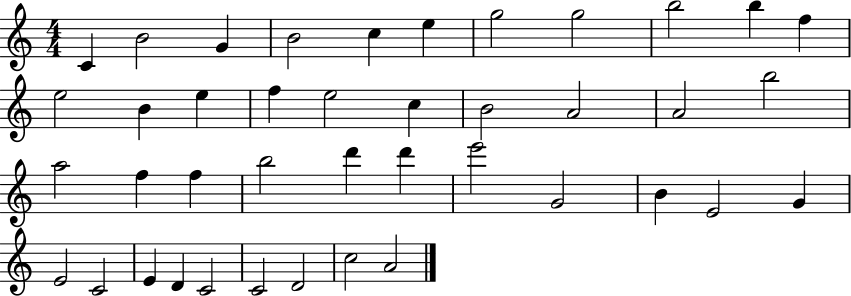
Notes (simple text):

C4/q B4/h G4/q B4/h C5/q E5/q G5/h G5/h B5/h B5/q F5/q E5/h B4/q E5/q F5/q E5/h C5/q B4/h A4/h A4/h B5/h A5/h F5/q F5/q B5/h D6/q D6/q E6/h G4/h B4/q E4/h G4/q E4/h C4/h E4/q D4/q C4/h C4/h D4/h C5/h A4/h